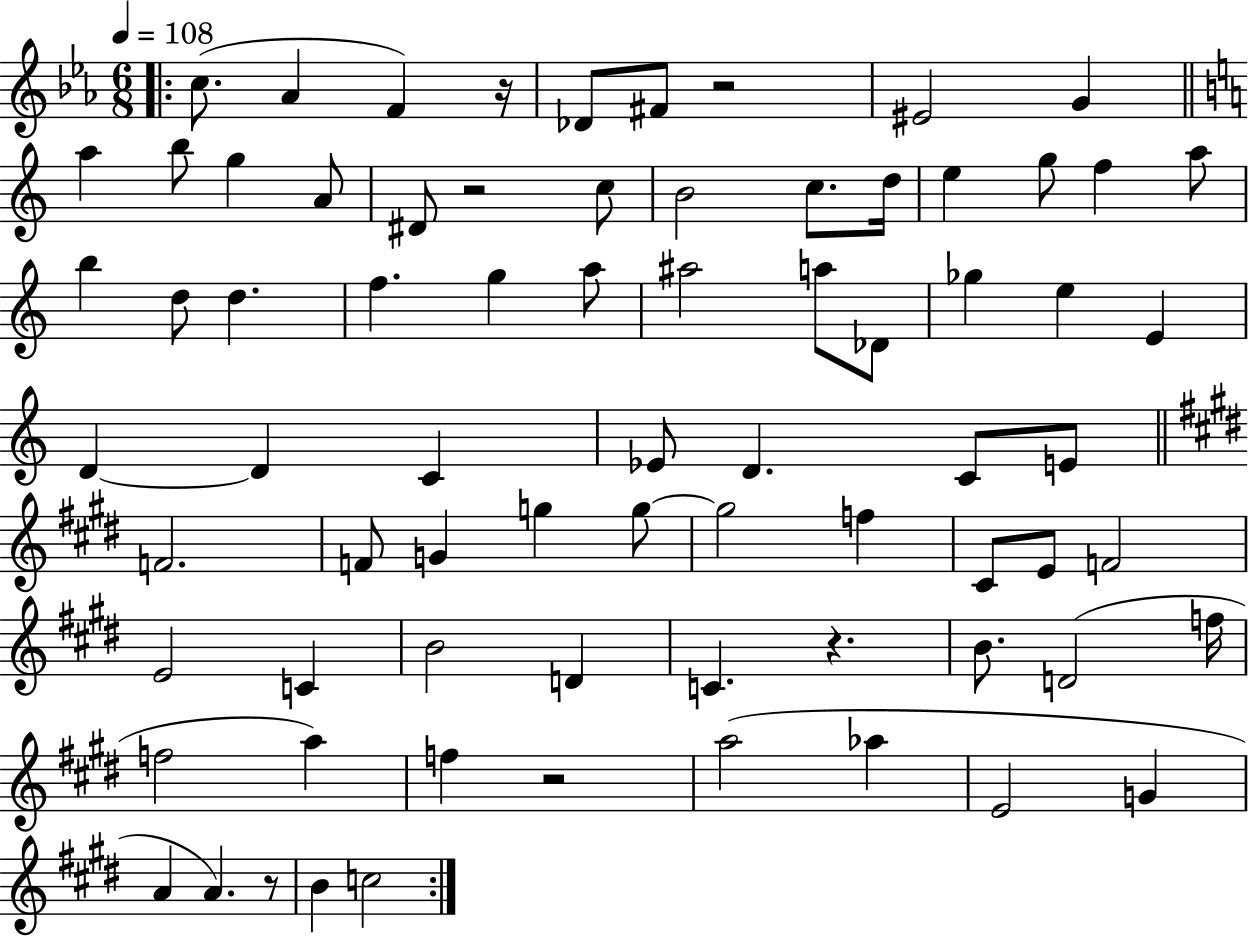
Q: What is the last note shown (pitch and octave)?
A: C5